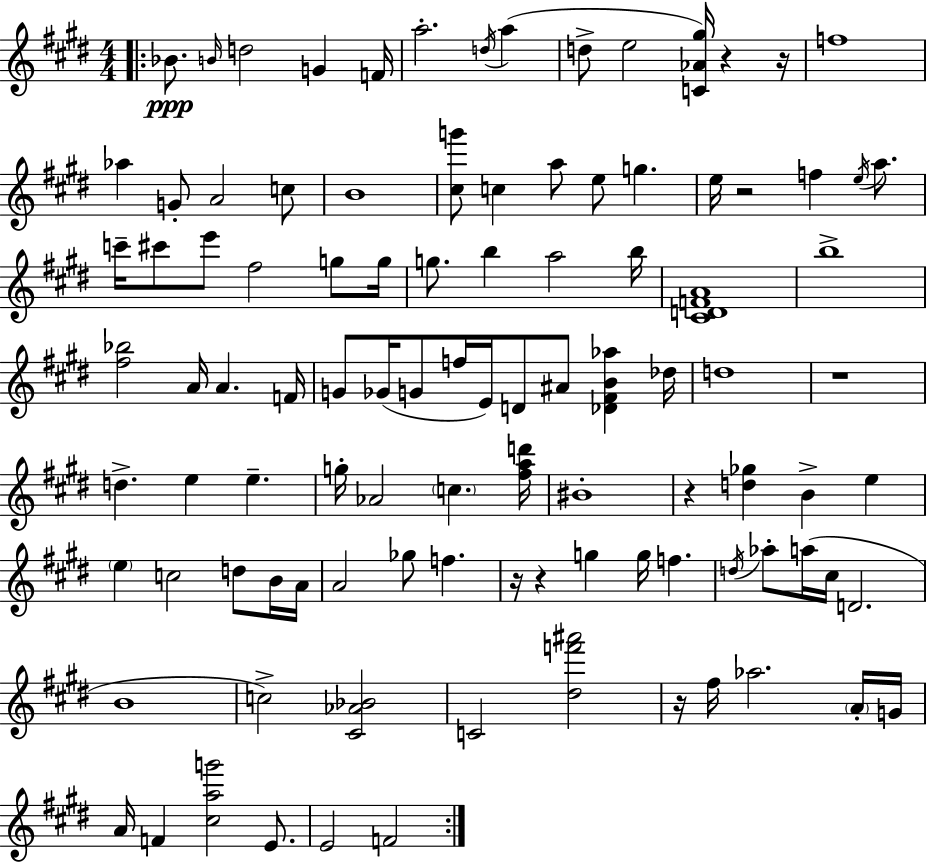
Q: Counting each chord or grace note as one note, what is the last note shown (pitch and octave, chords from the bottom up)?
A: F4